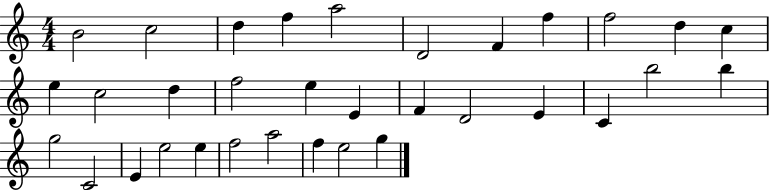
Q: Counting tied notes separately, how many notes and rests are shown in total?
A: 33